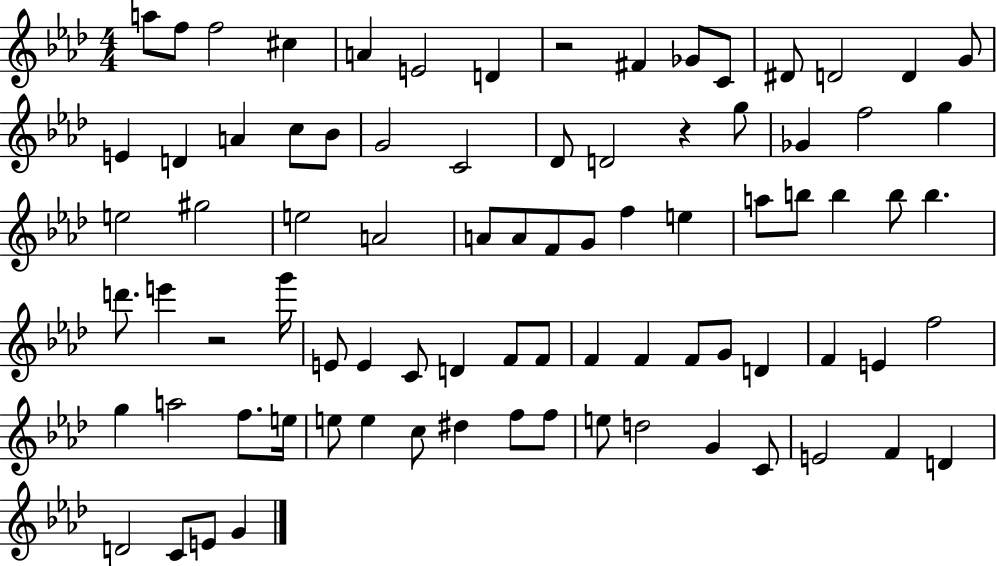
X:1
T:
M:4/4
L:1/8
K:Ab
=a f f4 ^c2 | =A2 =E4 =D2 | z4 ^F2 _G C | ^D =D4 =D2 G |
=E2 =D2 =A2 c B | G4 C4 | D =D4 z2 g | _G2 f4 =g2 |
=e4 ^g4 | =e4 =A4 | =A =A F G f2 =e2 | =a =b =b2 =b =b3 |
=d'3/2 =e'2 z4 g'/2 | =E =E2 C =D2 F F | F2 F2 F G =D2 | F2 =E2 f4 |
g2 =a4 f3/2 =e/2 | =e =e2 c ^d2 f f | =e =d4 G2 C | =E4 F2 =D2 |
=D4 C =E G2 |]